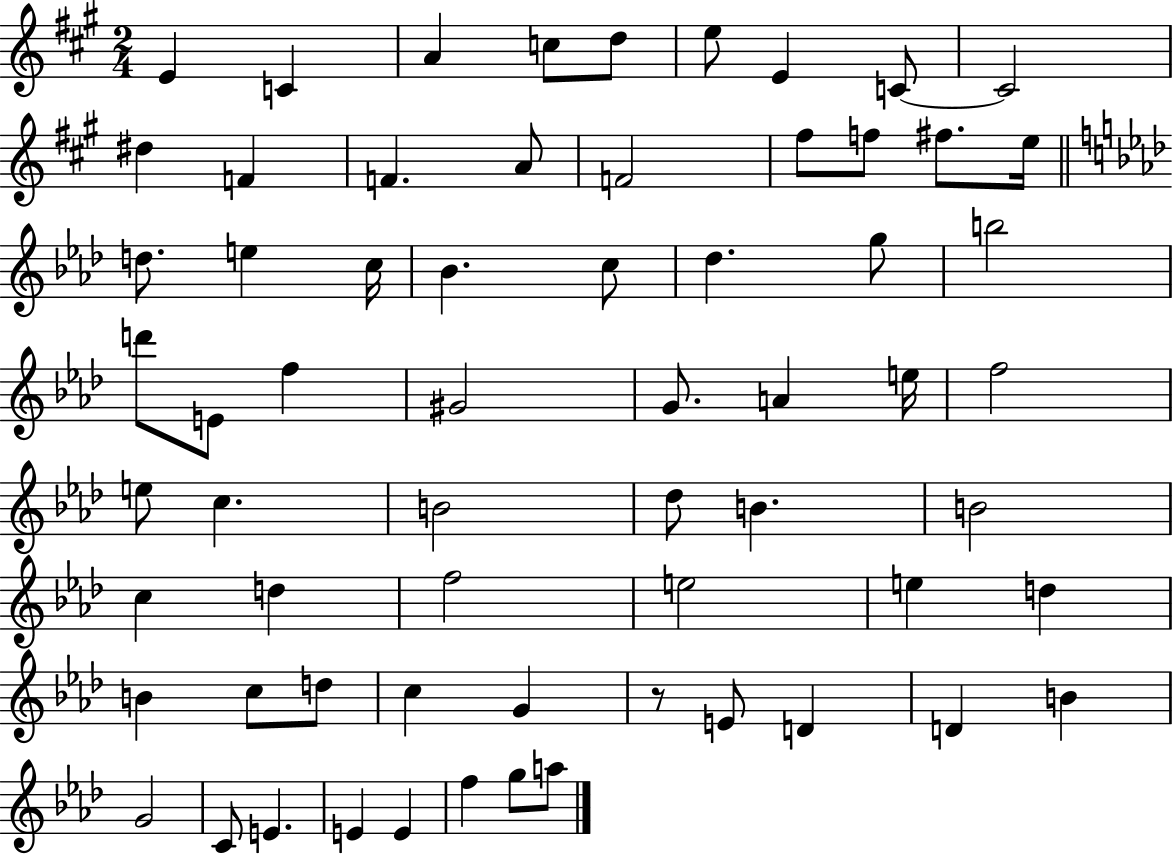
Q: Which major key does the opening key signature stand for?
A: A major